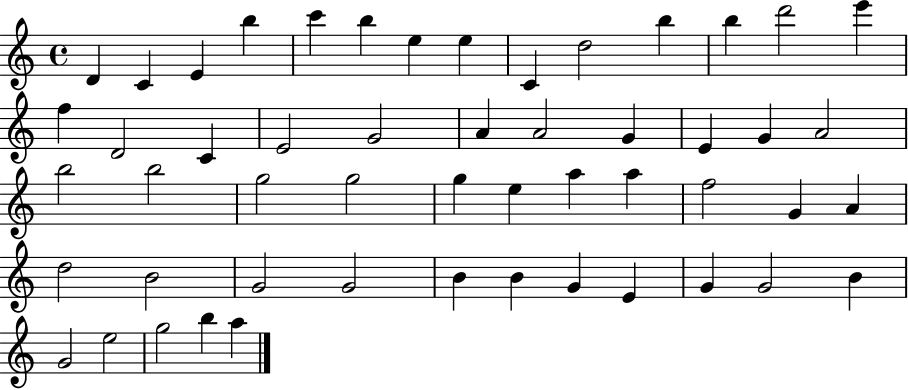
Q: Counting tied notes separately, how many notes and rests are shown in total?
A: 52